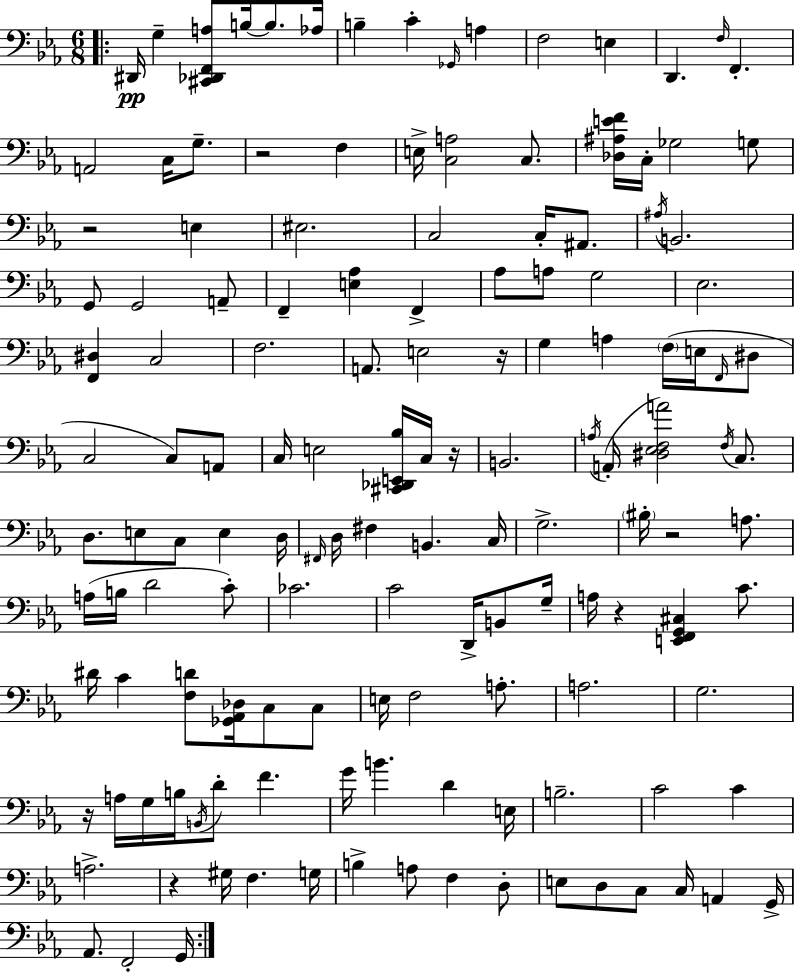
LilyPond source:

{
  \clef bass
  \numericTimeSignature
  \time 6/8
  \key ees \major
  \repeat volta 2 { \bar ".|:" dis,16\pp g4-- <cis, des, f, a>8 b16~ b8. aes16 | b4-- c'4-. \grace { ges,16 } a4 | f2 e4 | d,4. \grace { f16 } f,4.-. | \break a,2 c16 g8.-- | r2 f4 | e16-> <c a>2 c8. | <des ais e' f'>16 c16-. ges2 g8 | \break r2 e4 | eis2. | c2 c16-. ais,8. | \acciaccatura { ais16 } b,2. | \break g,8 g,2 a,8-- | f,4-- <e aes>4 f,4-> | aes8 a8 g2 | ees2. | \break <f, dis>4 c2 | f2. | a,8. e2 r16 | g4 a4 \parenthesize f16( e16 \grace { f,16 } dis8 | \break c2 c8) a,8 | c16 e2 <cis, des, e, bes>16 c16 r16 | b,2. | \acciaccatura { a16 }( a,16-. <dis ees f a'>2) \acciaccatura { f16 } c8. | \break d8. e8 c8 e4 d16 | \grace { fis,16 } d16 fis4 b,4. c16 | g2.-> | \parenthesize bis16-. r2 a8. | \break a16( b16 d'2 c'8-.) | ces'2. | c'2 d,16-> b,8 g16-- | a16 r4 <e, f, g, cis>4 c'8. | \break dis'16 c'4 <f d'>8 <ges, aes, des>16 c8 c8 | e16 f2 a8.-. | a2. | g2. | \break r16 a16 g16 b16 \acciaccatura { b,16 } d'8-. f'4. | g'16 b'4. d'4 e16 | b2.-- | c'2 c'4 | \break a2.-> | r4 gis16 f4. g16 | b4-> a8 f4 d8-. | e8 d8 c8 c16 a,4 g,16-> | \break aes,8. f,2-. g,16 | }
}